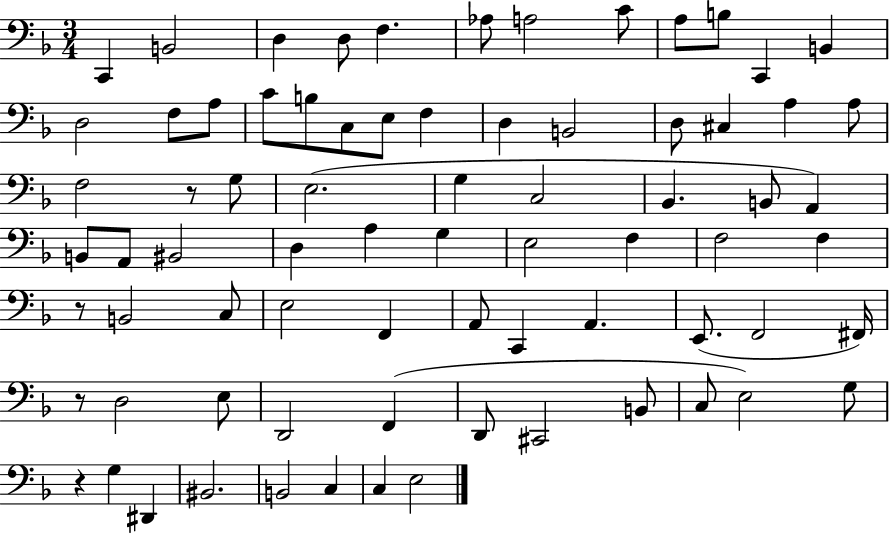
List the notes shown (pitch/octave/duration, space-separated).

C2/q B2/h D3/q D3/e F3/q. Ab3/e A3/h C4/e A3/e B3/e C2/q B2/q D3/h F3/e A3/e C4/e B3/e C3/e E3/e F3/q D3/q B2/h D3/e C#3/q A3/q A3/e F3/h R/e G3/e E3/h. G3/q C3/h Bb2/q. B2/e A2/q B2/e A2/e B#2/h D3/q A3/q G3/q E3/h F3/q F3/h F3/q R/e B2/h C3/e E3/h F2/q A2/e C2/q A2/q. E2/e. F2/h F#2/s R/e D3/h E3/e D2/h F2/q D2/e C#2/h B2/e C3/e E3/h G3/e R/q G3/q D#2/q B#2/h. B2/h C3/q C3/q E3/h